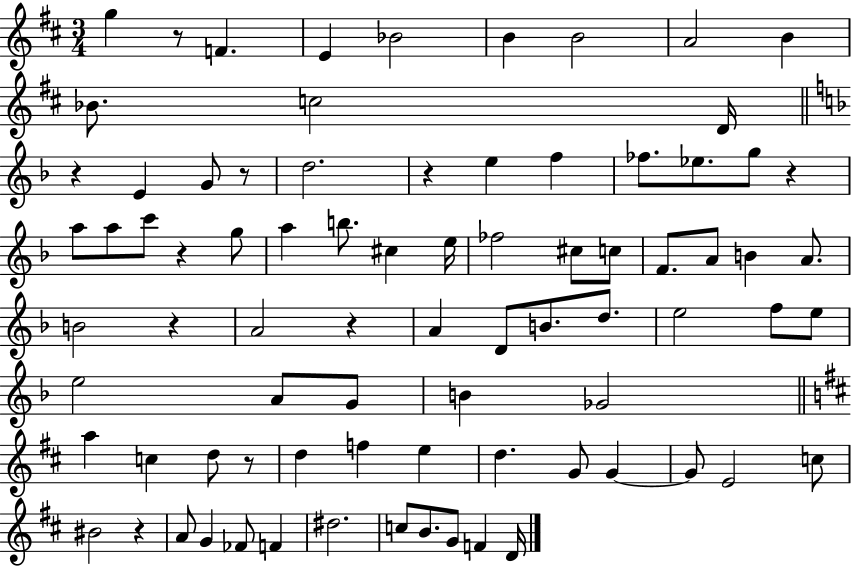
X:1
T:
M:3/4
L:1/8
K:D
g2 z =F3 | E2 _B4 | B2 B4 | A4 B2 |
_B3/2 =c4 D/2 ||
K:F
z2 E2 G z | d6 | z2 e2 f2 | _f3/2 _e3/2 g z2 |
a a c' z2 g | a2 =b3/2 ^c2 e/2 | _f4 ^c =c | F3/2 A =B2 A3/2 |
=B4 z2 | A4 z2 | A2 D =B3/2 d3/2 | e4 f e |
e4 A G | =B2 _G4 ||
K:Bm
a2 =c2 d z | d2 =f2 e2 | d3 G G2- | G E4 =c |
^B4 z2 | A G2 _F =F2 | ^d6 | =c B3/2 G =F2 D/2 |]